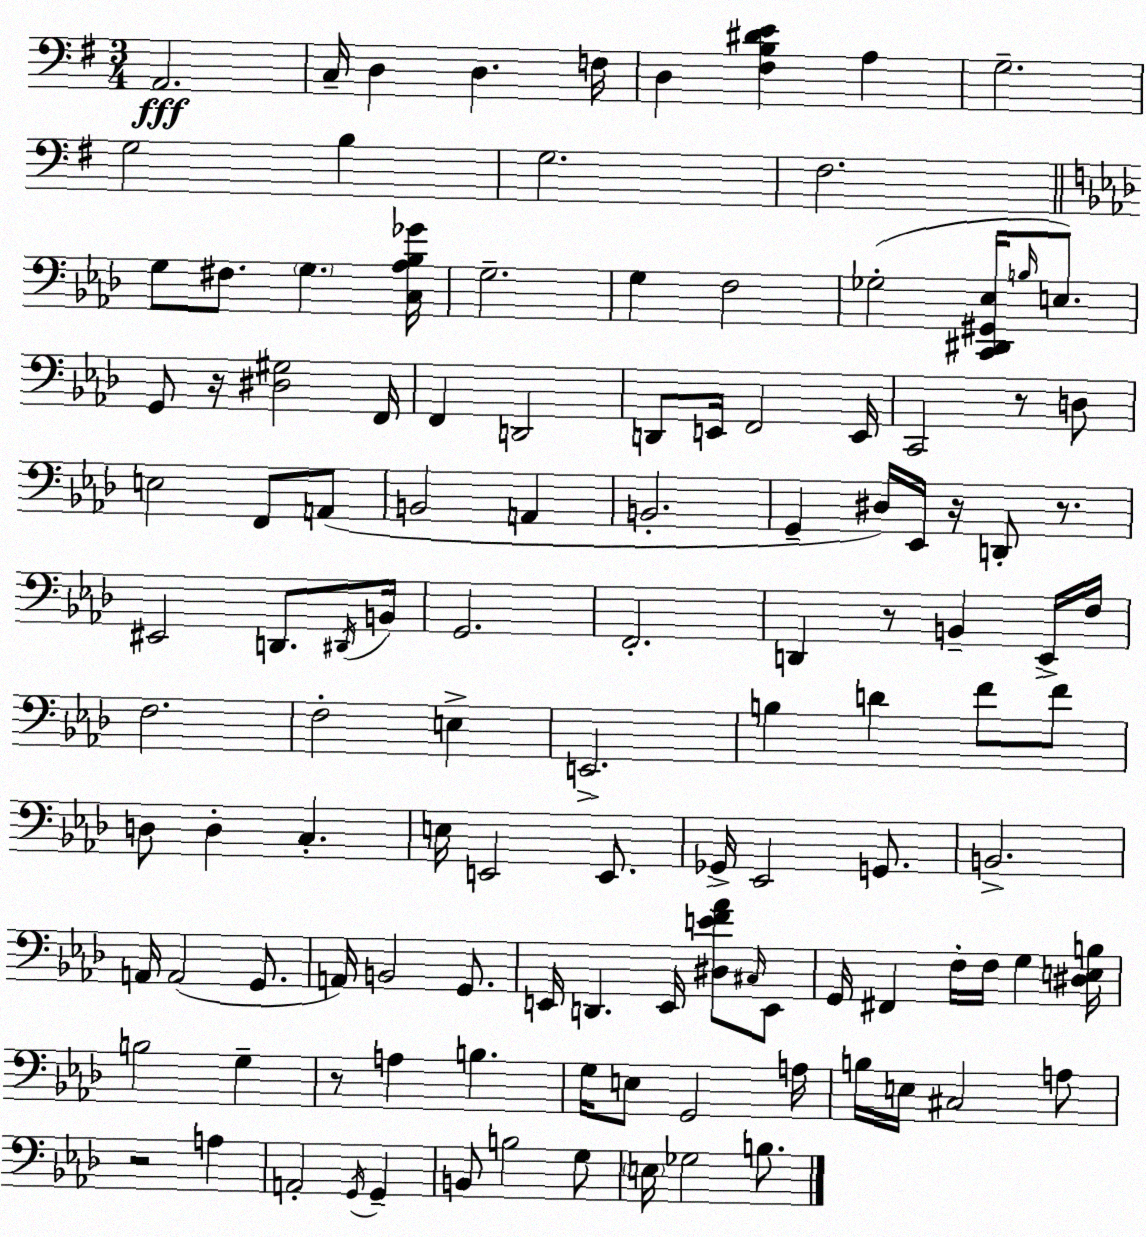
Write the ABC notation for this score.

X:1
T:
M:3/4
L:1/8
K:Em clef=bass
!fff!A,,6 | !tenuto!C,/2 D,2 D,3 =F,/2 | D,2 [F,B,^DE]2 A,2 | !tenuto!G,6 |
G,4 B,2 | G,6 | F,6 ||
K:Fm clef=bass
G, ^F,3/2 G,3 [C,A,B,_G]/2 | !tenuto!G,6 | G,2 F,4 | (._G,4 [C,,^D,,^G,,E,]/2 {=B,/2} =E,3/2) |
G,, z/2 [^D,^G,]4 F,,/2 | F,,2 =D,,4 | =D,, =E,,/2 F,,4 =E,,/2 | C,,4 z =D, |
=E,4 F,, (=A,, | =B,,4 =A,,2 | .=B,,6 | !tenuto!G,,2 ^D,/2) E,,/2 z/2 .=D,, z3/2 |
^E,,4 =D,,3/2 {/^D,,/2} =B,,/2 | G,,6 | .F,,6 | =D,,2 z !tenuto!=B,,2 !accent!E,,/2 F,/2 |
F,6 | .F,4 !accent!=E,2 | !accent!=E,,6 | =B,2 =D2 F F |
=D, .=D,2 .C,3 | =E,/2 =E,,4 =E,,3/2 | !accent!_G,,/2 E,,4 =G,,3/2 | !accent!=B,,6 |
=A,,/2 (=A,,4 G,,3/2 | =A,,/2) =B,,4 G,,3/2 | =E,,/2 =D,,3 =E,,/2 [^D,=EFA] {^C,/2} =E,, | G,,/2 ^F,,2 .=F,/2 =F,/2 G,2 [^D,=E,=B,]/2 |
=B,4 !tenuto!G,2 | z =A,2 =B,3 | G,/2 =E, G,,4 =A,/2 | =B,/2 =E,/2 ^C,4 =A, |
z4 =A,2 | .=A,,4 {/G,,/2} !tenuto!G,,2 | =B,, =B,4 G, | =E,/2 _G,4 =B,3/2 |]